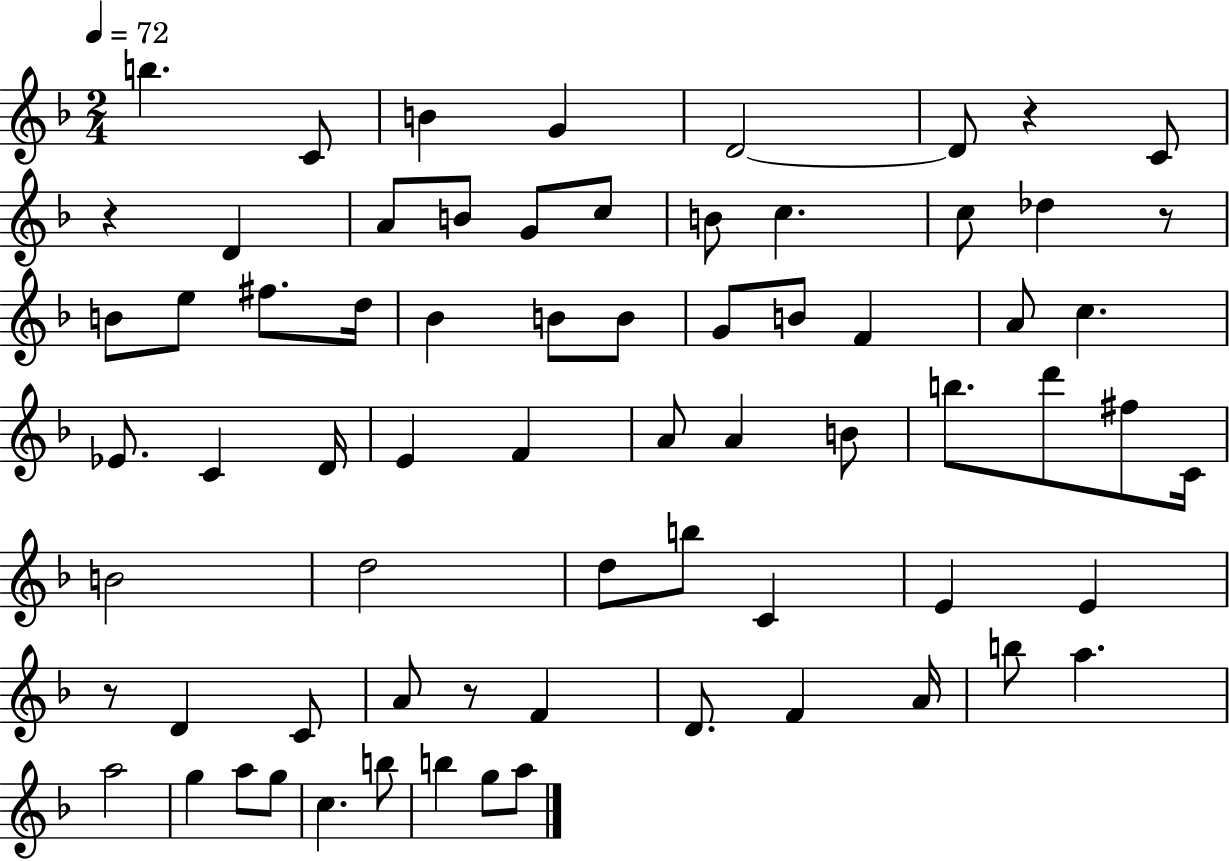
B5/q. C4/e B4/q G4/q D4/h D4/e R/q C4/e R/q D4/q A4/e B4/e G4/e C5/e B4/e C5/q. C5/e Db5/q R/e B4/e E5/e F#5/e. D5/s Bb4/q B4/e B4/e G4/e B4/e F4/q A4/e C5/q. Eb4/e. C4/q D4/s E4/q F4/q A4/e A4/q B4/e B5/e. D6/e F#5/e C4/s B4/h D5/h D5/e B5/e C4/q E4/q E4/q R/e D4/q C4/e A4/e R/e F4/q D4/e. F4/q A4/s B5/e A5/q. A5/h G5/q A5/e G5/e C5/q. B5/e B5/q G5/e A5/e